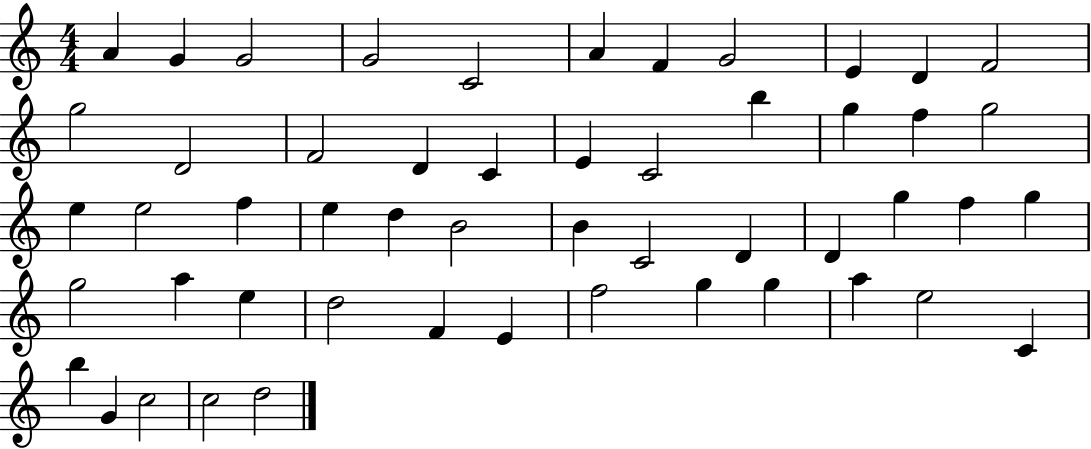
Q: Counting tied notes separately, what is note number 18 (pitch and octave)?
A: C4